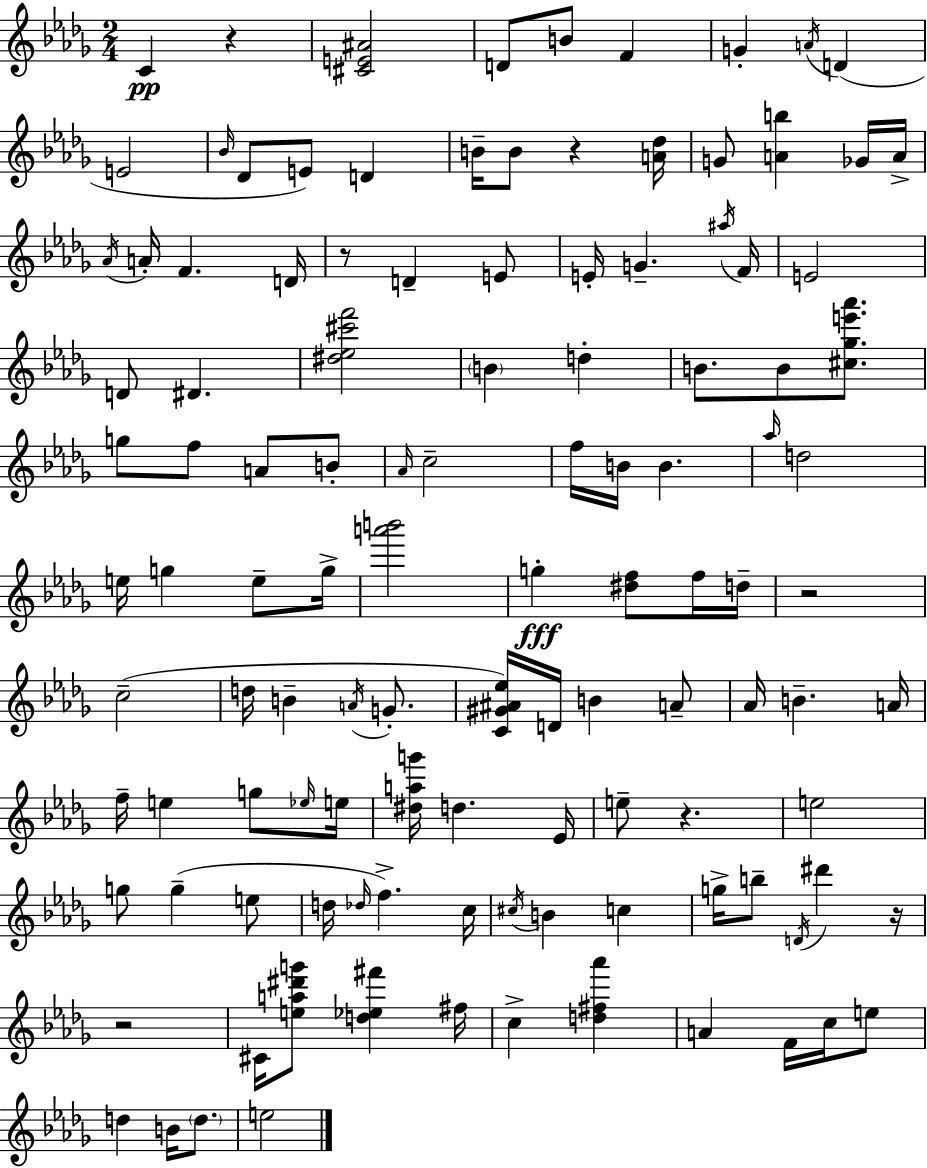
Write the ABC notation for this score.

X:1
T:
M:2/4
L:1/8
K:Bbm
!pp!C2 z2 | [^C=E^A]4 | =D =B F2 | .=G2 {/=A/2} (=D2 |
=E4 | {B/2} D =E) =D2 | !tenuto!=B/2 =B z2 [=Ad]/2 | =G [=A=b]2 _G/2 !accent!=A/2 |
{/A/2} .=A/2 F3 =D/2 | z !tenuto!=D2 =E | .=E/2 !tenuto!=G3 {/^a/2} F/2 | =E4 |
=D ^D3 | [^de^c'f']4 | =B2 .=d2 | =B3/2 =B [^cg=e'a']3/2 |
=g f =A .=B | {A/2} !tenuto!c4 | f/2 =B/2 =B3 | {a/2} =d4 |
=e/2 =g2 !tenuto!=e !accent!=g/2 | [=a'=b']4 | !fff!.=g2 [^df] f/2 !tenuto!=d/2 | z4 |
(!tenuto!c4 | =d/2 !tenuto!=B2 {/=A/2} .=G3/2 | [C^G^Ae]/2) =D/2 =B2 !tenuto!=A | A/2 !tenuto!=B3 =A/2 |
!tenuto!f/2 =e2 =g {_e/2} =e/2 | [^d=a=g']/2 =d3 E/2 | !tenuto!=e z3 | =e4 |
=g (!tenuto!=g2 =e | =d/2 {_d/2} !accent!f3) c/2 | {/^c/2} =B2 =c2 | !accent!=g/2 !tenuto!=b {/=D/2} ^d'2 z/2 |
z4 | ^C/2 [=e=a^d'=g'] [=d_e^f']2 ^f/2 | !accent!c2 [=d^fa']2 | =A2 F/2 c/2 =e |
=d2 =B/2 =d3/2 | =e4 |]